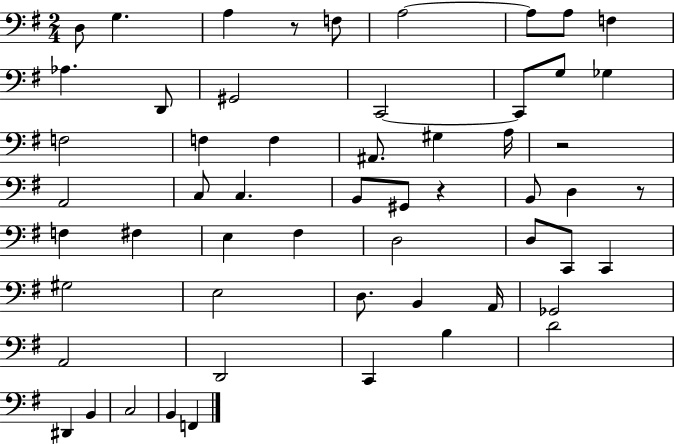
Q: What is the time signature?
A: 2/4